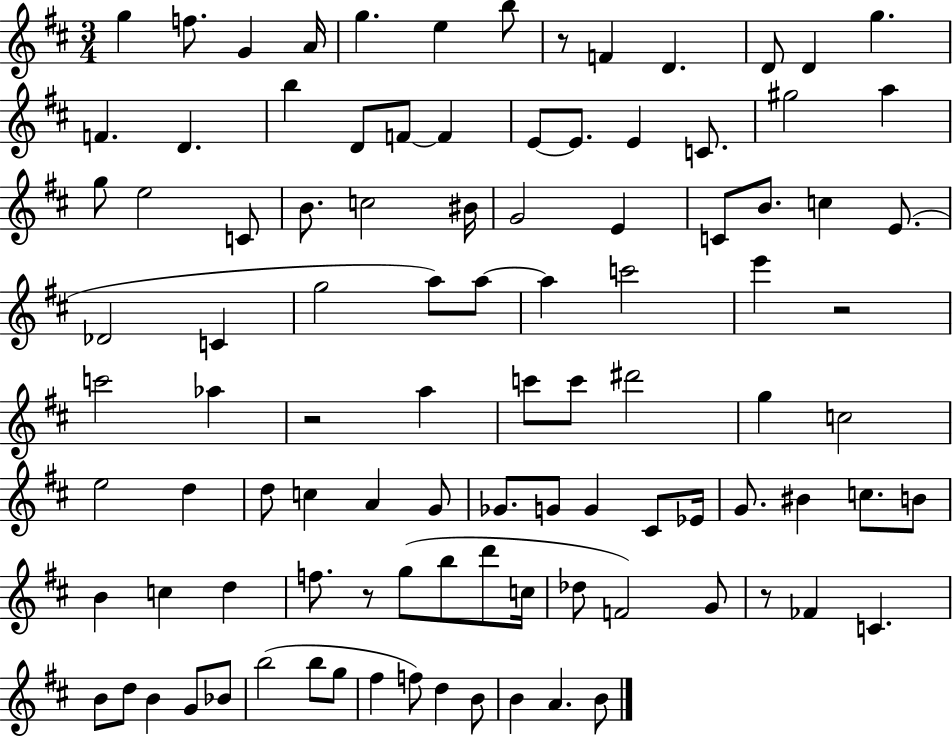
X:1
T:
M:3/4
L:1/8
K:D
g2 =f3/2 G2 A/2 | g3 e2 b | z =F2 D3 | D D2 g3 |
=F3 D3 | b2 D =F- =F2 | E- E3/2 E2 =C3/2 | ^g4 a2 |
g e4 =C | B3/2 =c4 ^B/2 | G4 E2 | =C B3/2 =c2 (E3/2 |
_D4 =C2 | g4 a) a- | a2 =c'4 | e'2 z4 |
=c'4 _a2 | z4 a2 | =c' =c' ^d'4 | g2 =c4 |
e4 d2 | d =c2 A2 G | _G3/2 =G =G2 C _E/2 | G3/2 ^B2 =c3/2 =B |
B2 =c2 d2 | =f3/2 z (g b d' =c/2 | _d =F4) G | z _F2 =C3 |
B d B2 G _B | (b4 b g | f2 =f) d2 B | B2 A3 B |]